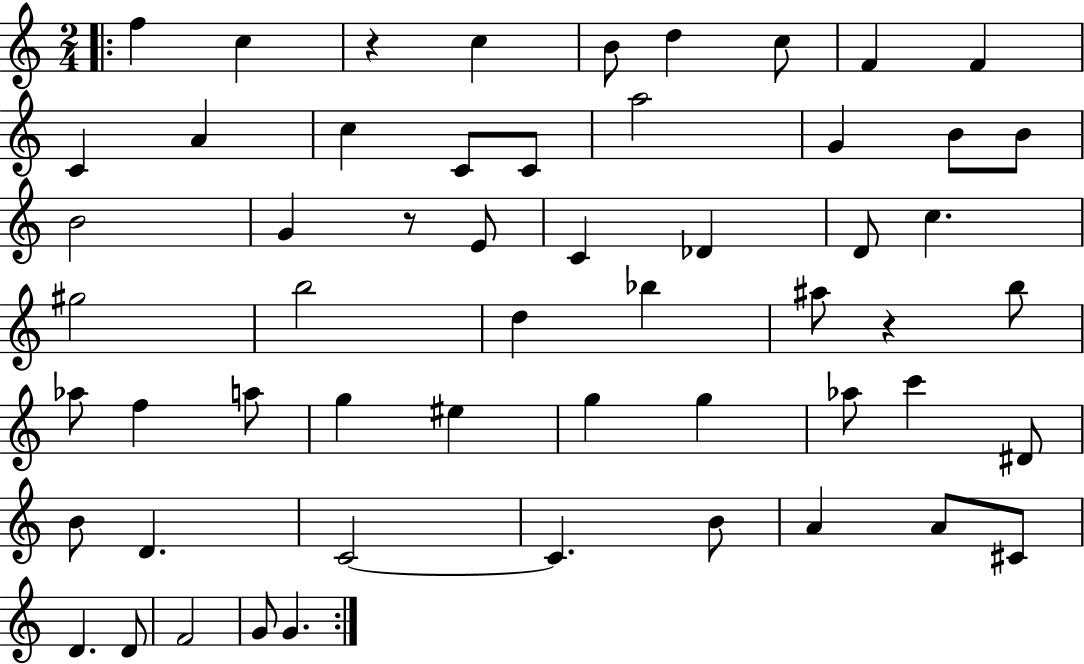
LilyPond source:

{
  \clef treble
  \numericTimeSignature
  \time 2/4
  \key c \major
  \repeat volta 2 { \bar ".|:" f''4 c''4 | r4 c''4 | b'8 d''4 c''8 | f'4 f'4 | \break c'4 a'4 | c''4 c'8 c'8 | a''2 | g'4 b'8 b'8 | \break b'2 | g'4 r8 e'8 | c'4 des'4 | d'8 c''4. | \break gis''2 | b''2 | d''4 bes''4 | ais''8 r4 b''8 | \break aes''8 f''4 a''8 | g''4 eis''4 | g''4 g''4 | aes''8 c'''4 dis'8 | \break b'8 d'4. | c'2~ | c'4. b'8 | a'4 a'8 cis'8 | \break d'4. d'8 | f'2 | g'8 g'4. | }
}